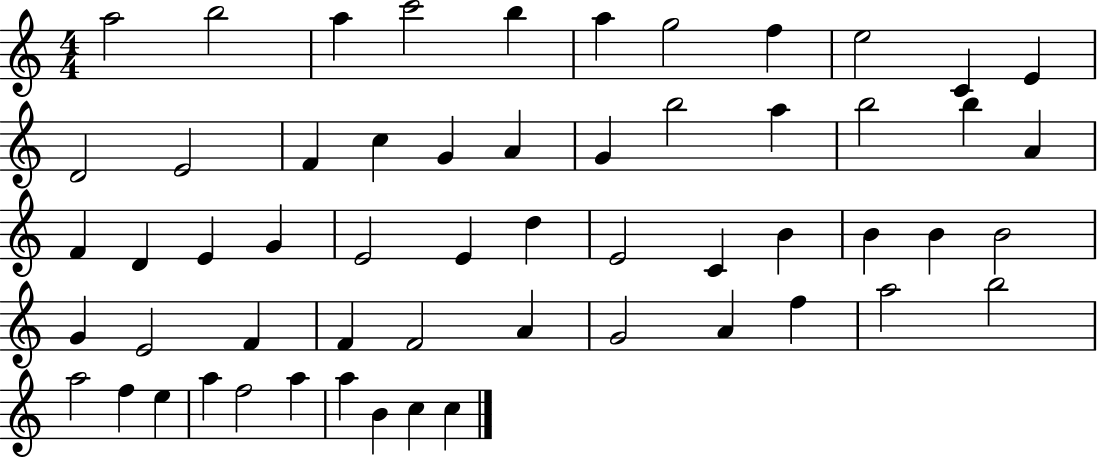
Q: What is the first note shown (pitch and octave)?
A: A5